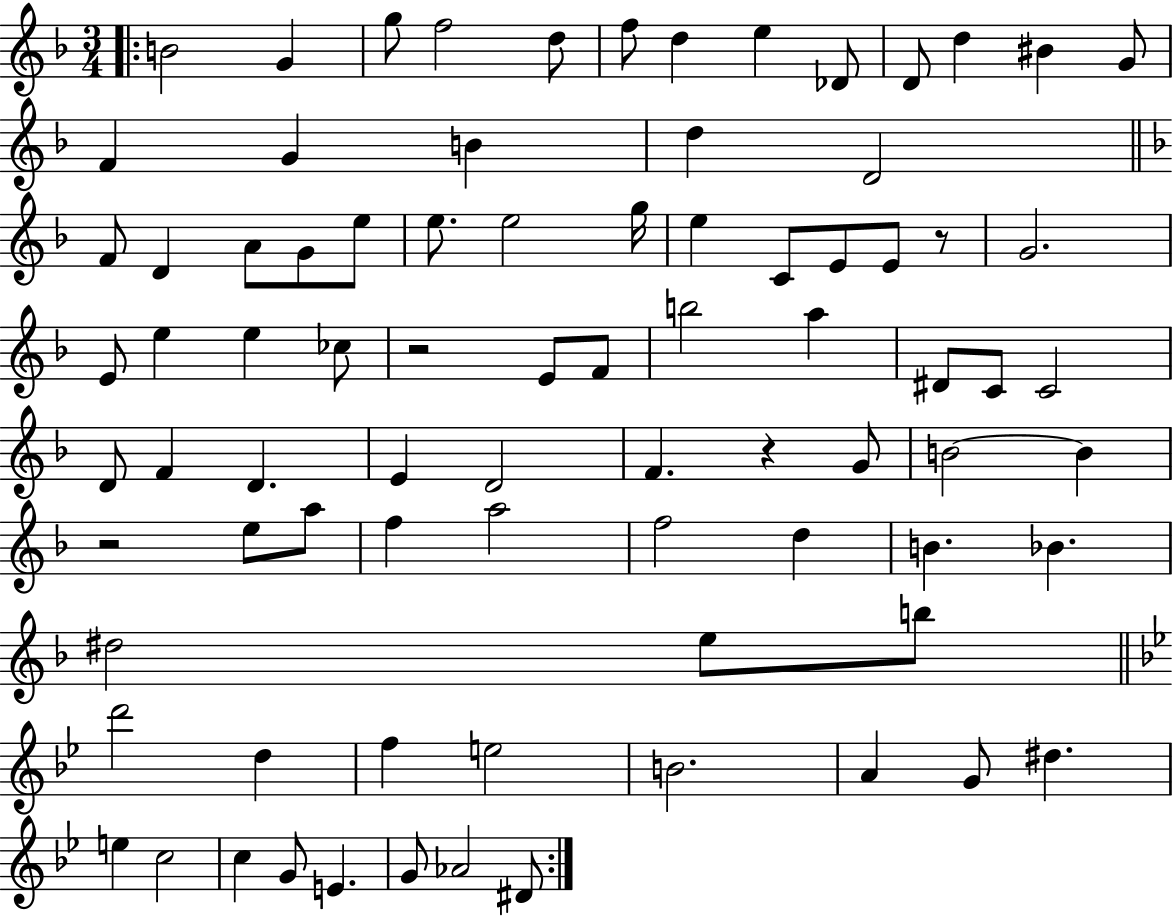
{
  \clef treble
  \numericTimeSignature
  \time 3/4
  \key f \major
  \repeat volta 2 { \bar ".|:" b'2 g'4 | g''8 f''2 d''8 | f''8 d''4 e''4 des'8 | d'8 d''4 bis'4 g'8 | \break f'4 g'4 b'4 | d''4 d'2 | \bar "||" \break \key d \minor f'8 d'4 a'8 g'8 e''8 | e''8. e''2 g''16 | e''4 c'8 e'8 e'8 r8 | g'2. | \break e'8 e''4 e''4 ces''8 | r2 e'8 f'8 | b''2 a''4 | dis'8 c'8 c'2 | \break d'8 f'4 d'4. | e'4 d'2 | f'4. r4 g'8 | b'2~ b'4 | \break r2 e''8 a''8 | f''4 a''2 | f''2 d''4 | b'4. bes'4. | \break dis''2 e''8 b''8 | \bar "||" \break \key bes \major d'''2 d''4 | f''4 e''2 | b'2. | a'4 g'8 dis''4. | \break e''4 c''2 | c''4 g'8 e'4. | g'8 aes'2 dis'8 | }
}